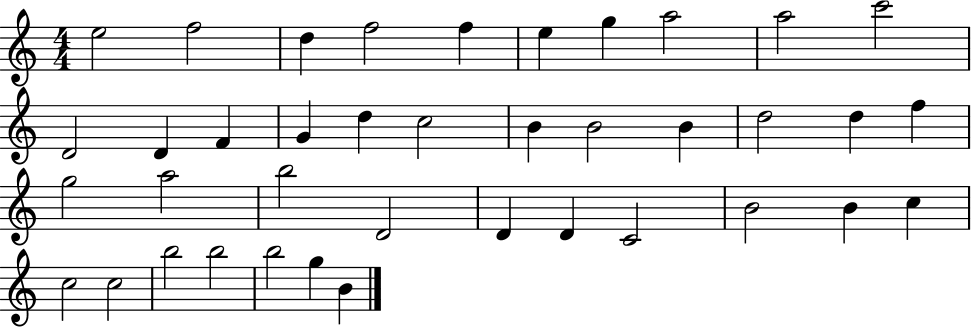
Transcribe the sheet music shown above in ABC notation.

X:1
T:
M:4/4
L:1/8
K:C
e4 f4 | d2 f4 f2 | e2 g2 a4 | a4 c'4 |
D4 D2 F2 | G2 d2 c4 | B2 B4 B2 | d4 d2 f2 |
g4 a4 | b4 D4 | D2 D2 C4 | B4 B2 c2 |
c4 c4 | b4 b4 | b4 g2 B2 |]